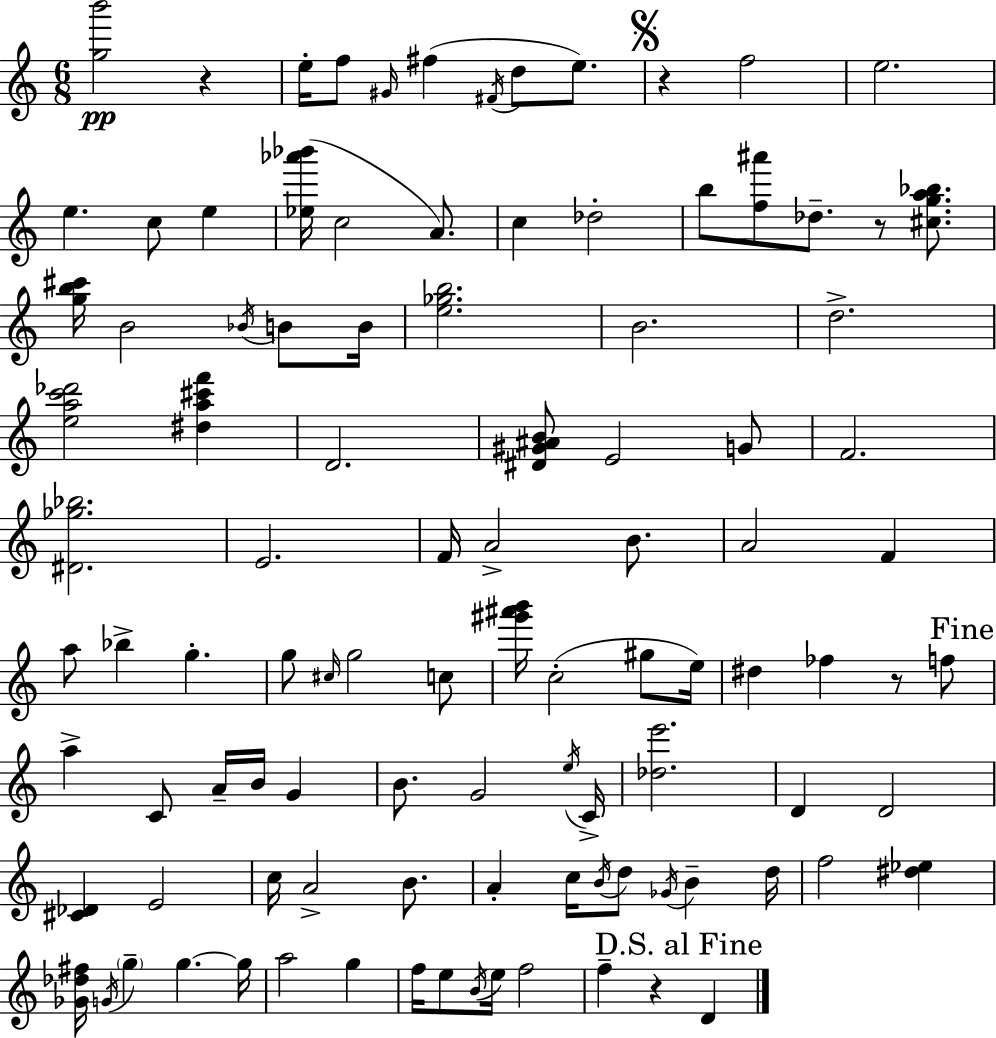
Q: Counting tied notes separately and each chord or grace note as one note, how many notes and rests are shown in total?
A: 103